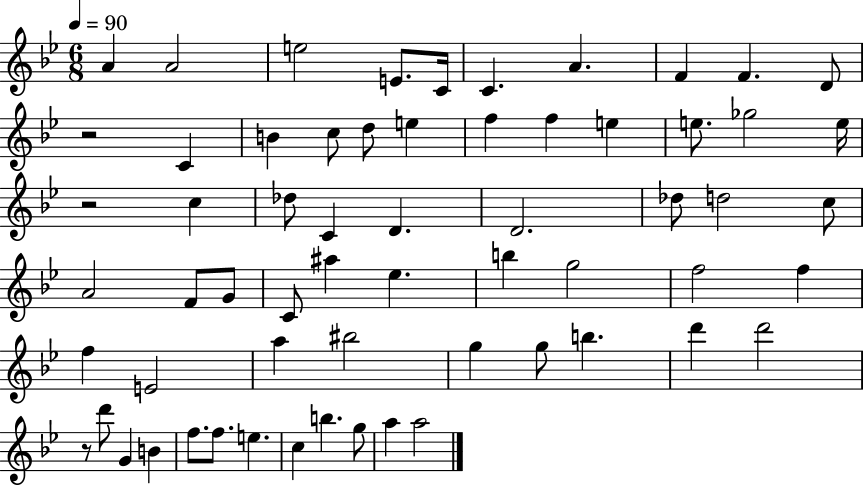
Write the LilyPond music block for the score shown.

{
  \clef treble
  \numericTimeSignature
  \time 6/8
  \key bes \major
  \tempo 4 = 90
  a'4 a'2 | e''2 e'8. c'16 | c'4. a'4. | f'4 f'4. d'8 | \break r2 c'4 | b'4 c''8 d''8 e''4 | f''4 f''4 e''4 | e''8. ges''2 e''16 | \break r2 c''4 | des''8 c'4 d'4. | d'2. | des''8 d''2 c''8 | \break a'2 f'8 g'8 | c'8 ais''4 ees''4. | b''4 g''2 | f''2 f''4 | \break f''4 e'2 | a''4 bis''2 | g''4 g''8 b''4. | d'''4 d'''2 | \break r8 d'''8 g'4 b'4 | f''8. f''8. e''4. | c''4 b''4. g''8 | a''4 a''2 | \break \bar "|."
}